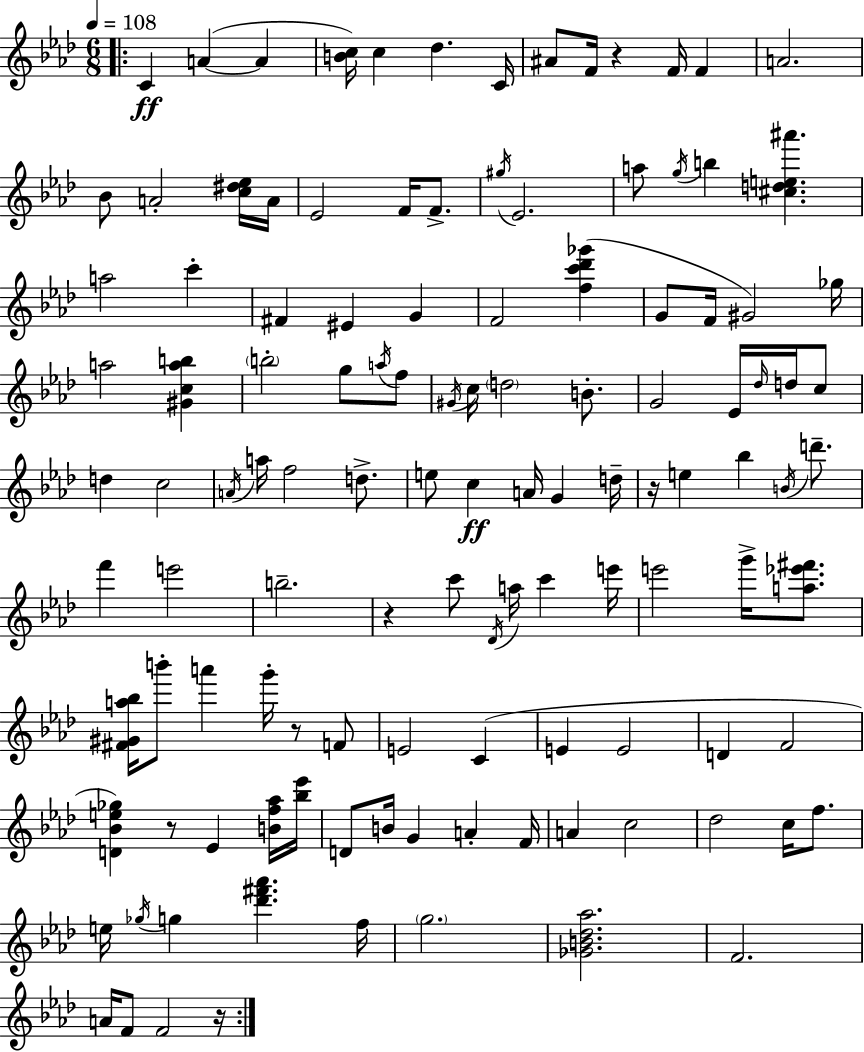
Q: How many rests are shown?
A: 6